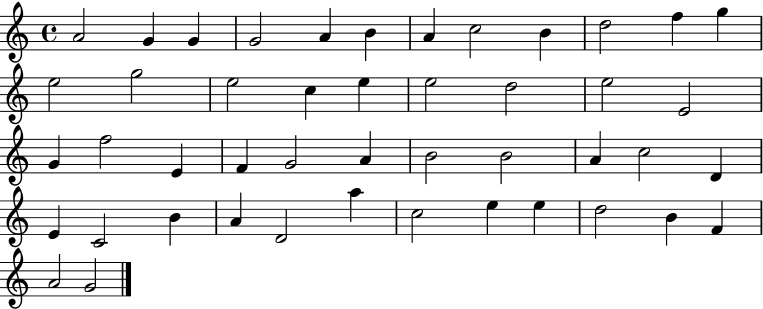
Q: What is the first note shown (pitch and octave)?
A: A4